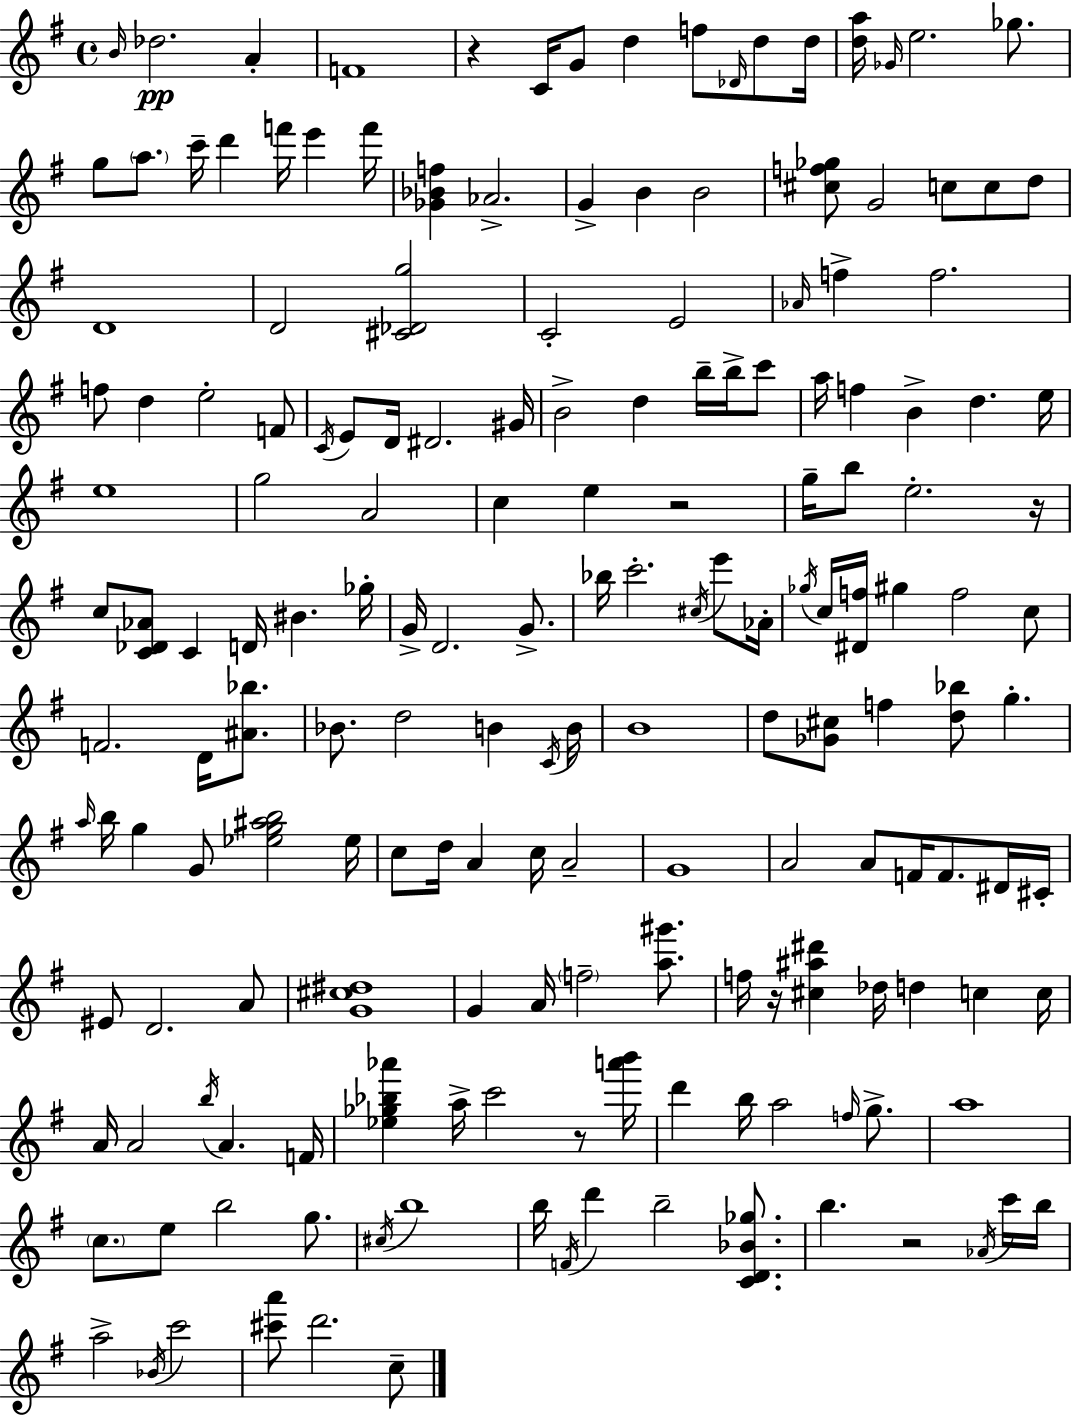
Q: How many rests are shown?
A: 6